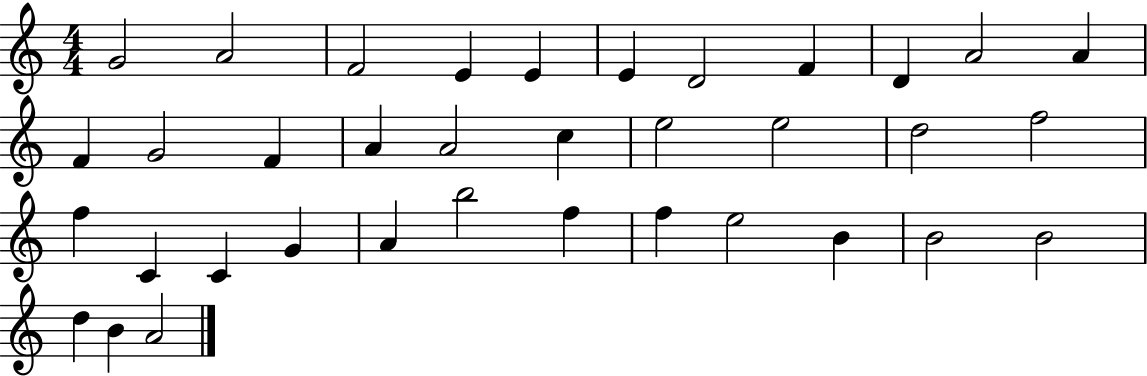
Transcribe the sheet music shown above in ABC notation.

X:1
T:
M:4/4
L:1/8
K:C
G4 A4 | F4 E2 E2 | E2 D4 F2 | D2 A4 A2 |
F2 G4 F2 | A2 A4 c2 | e4 e4 | d4 f4 |
f2 C2 C2 G2 | A2 b4 f2 | f2 e4 B2 | B4 B4 |
d2 B2 A4 |]